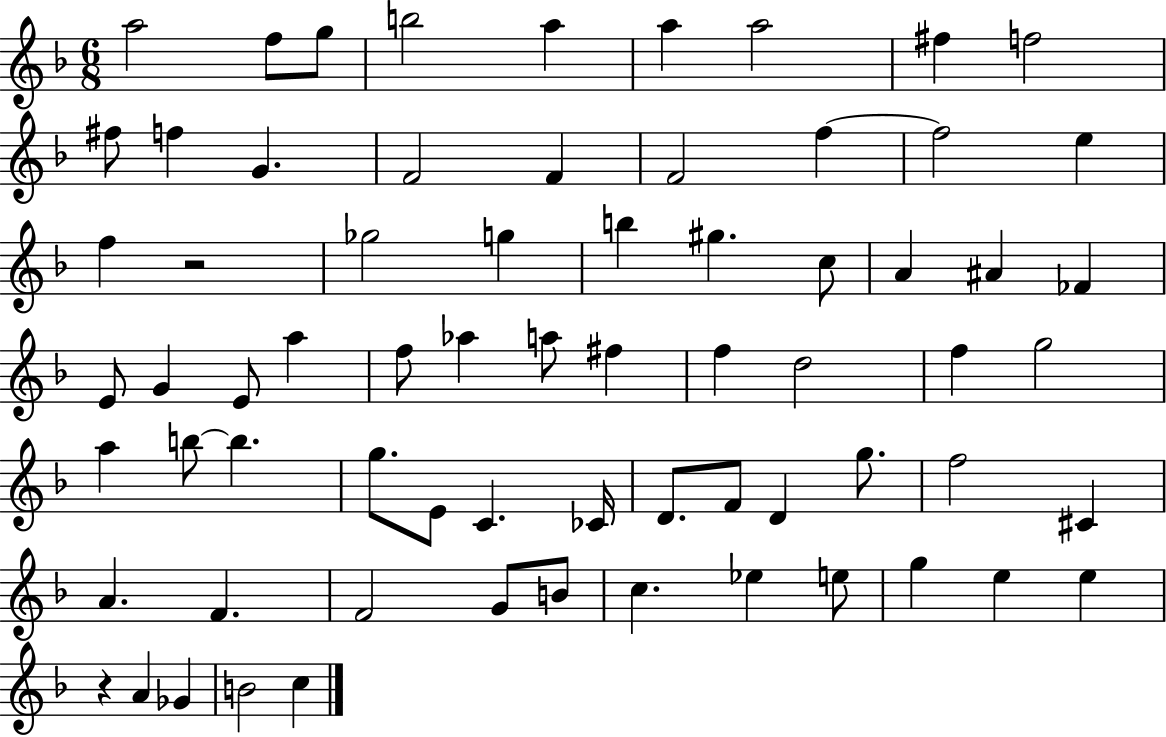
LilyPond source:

{
  \clef treble
  \numericTimeSignature
  \time 6/8
  \key f \major
  a''2 f''8 g''8 | b''2 a''4 | a''4 a''2 | fis''4 f''2 | \break fis''8 f''4 g'4. | f'2 f'4 | f'2 f''4~ | f''2 e''4 | \break f''4 r2 | ges''2 g''4 | b''4 gis''4. c''8 | a'4 ais'4 fes'4 | \break e'8 g'4 e'8 a''4 | f''8 aes''4 a''8 fis''4 | f''4 d''2 | f''4 g''2 | \break a''4 b''8~ b''4. | g''8. e'8 c'4. ces'16 | d'8. f'8 d'4 g''8. | f''2 cis'4 | \break a'4. f'4. | f'2 g'8 b'8 | c''4. ees''4 e''8 | g''4 e''4 e''4 | \break r4 a'4 ges'4 | b'2 c''4 | \bar "|."
}